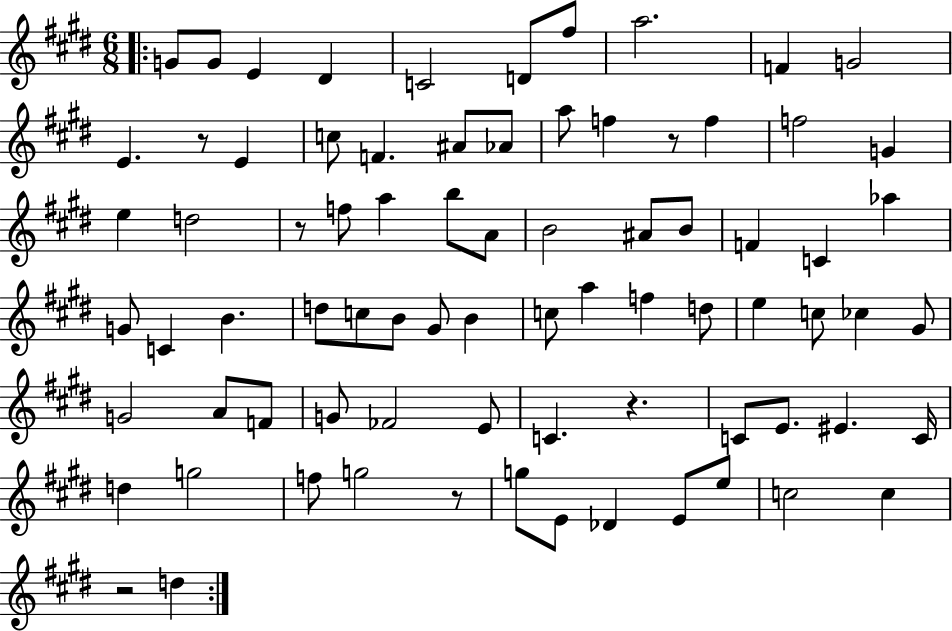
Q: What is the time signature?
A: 6/8